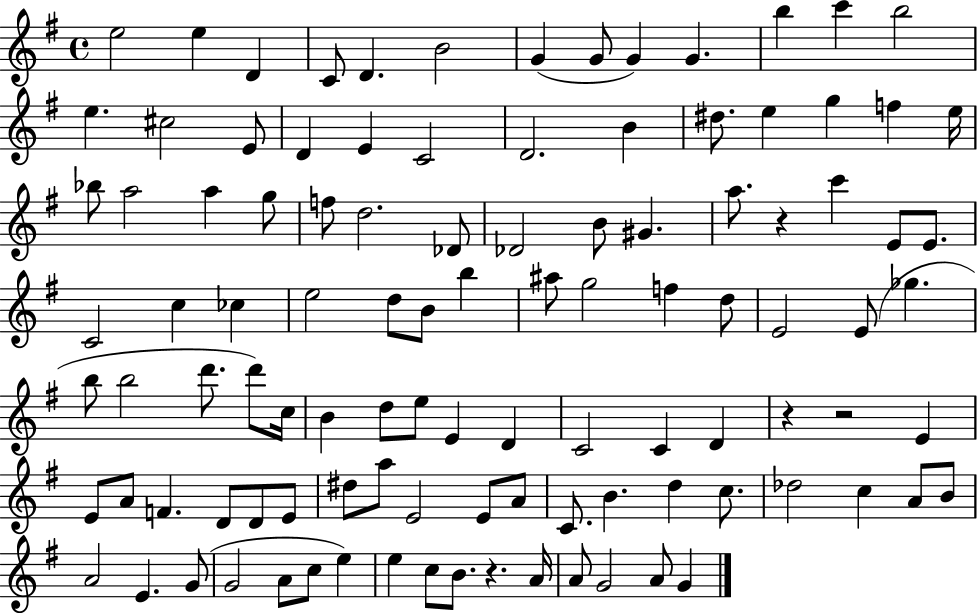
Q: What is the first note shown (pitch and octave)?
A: E5